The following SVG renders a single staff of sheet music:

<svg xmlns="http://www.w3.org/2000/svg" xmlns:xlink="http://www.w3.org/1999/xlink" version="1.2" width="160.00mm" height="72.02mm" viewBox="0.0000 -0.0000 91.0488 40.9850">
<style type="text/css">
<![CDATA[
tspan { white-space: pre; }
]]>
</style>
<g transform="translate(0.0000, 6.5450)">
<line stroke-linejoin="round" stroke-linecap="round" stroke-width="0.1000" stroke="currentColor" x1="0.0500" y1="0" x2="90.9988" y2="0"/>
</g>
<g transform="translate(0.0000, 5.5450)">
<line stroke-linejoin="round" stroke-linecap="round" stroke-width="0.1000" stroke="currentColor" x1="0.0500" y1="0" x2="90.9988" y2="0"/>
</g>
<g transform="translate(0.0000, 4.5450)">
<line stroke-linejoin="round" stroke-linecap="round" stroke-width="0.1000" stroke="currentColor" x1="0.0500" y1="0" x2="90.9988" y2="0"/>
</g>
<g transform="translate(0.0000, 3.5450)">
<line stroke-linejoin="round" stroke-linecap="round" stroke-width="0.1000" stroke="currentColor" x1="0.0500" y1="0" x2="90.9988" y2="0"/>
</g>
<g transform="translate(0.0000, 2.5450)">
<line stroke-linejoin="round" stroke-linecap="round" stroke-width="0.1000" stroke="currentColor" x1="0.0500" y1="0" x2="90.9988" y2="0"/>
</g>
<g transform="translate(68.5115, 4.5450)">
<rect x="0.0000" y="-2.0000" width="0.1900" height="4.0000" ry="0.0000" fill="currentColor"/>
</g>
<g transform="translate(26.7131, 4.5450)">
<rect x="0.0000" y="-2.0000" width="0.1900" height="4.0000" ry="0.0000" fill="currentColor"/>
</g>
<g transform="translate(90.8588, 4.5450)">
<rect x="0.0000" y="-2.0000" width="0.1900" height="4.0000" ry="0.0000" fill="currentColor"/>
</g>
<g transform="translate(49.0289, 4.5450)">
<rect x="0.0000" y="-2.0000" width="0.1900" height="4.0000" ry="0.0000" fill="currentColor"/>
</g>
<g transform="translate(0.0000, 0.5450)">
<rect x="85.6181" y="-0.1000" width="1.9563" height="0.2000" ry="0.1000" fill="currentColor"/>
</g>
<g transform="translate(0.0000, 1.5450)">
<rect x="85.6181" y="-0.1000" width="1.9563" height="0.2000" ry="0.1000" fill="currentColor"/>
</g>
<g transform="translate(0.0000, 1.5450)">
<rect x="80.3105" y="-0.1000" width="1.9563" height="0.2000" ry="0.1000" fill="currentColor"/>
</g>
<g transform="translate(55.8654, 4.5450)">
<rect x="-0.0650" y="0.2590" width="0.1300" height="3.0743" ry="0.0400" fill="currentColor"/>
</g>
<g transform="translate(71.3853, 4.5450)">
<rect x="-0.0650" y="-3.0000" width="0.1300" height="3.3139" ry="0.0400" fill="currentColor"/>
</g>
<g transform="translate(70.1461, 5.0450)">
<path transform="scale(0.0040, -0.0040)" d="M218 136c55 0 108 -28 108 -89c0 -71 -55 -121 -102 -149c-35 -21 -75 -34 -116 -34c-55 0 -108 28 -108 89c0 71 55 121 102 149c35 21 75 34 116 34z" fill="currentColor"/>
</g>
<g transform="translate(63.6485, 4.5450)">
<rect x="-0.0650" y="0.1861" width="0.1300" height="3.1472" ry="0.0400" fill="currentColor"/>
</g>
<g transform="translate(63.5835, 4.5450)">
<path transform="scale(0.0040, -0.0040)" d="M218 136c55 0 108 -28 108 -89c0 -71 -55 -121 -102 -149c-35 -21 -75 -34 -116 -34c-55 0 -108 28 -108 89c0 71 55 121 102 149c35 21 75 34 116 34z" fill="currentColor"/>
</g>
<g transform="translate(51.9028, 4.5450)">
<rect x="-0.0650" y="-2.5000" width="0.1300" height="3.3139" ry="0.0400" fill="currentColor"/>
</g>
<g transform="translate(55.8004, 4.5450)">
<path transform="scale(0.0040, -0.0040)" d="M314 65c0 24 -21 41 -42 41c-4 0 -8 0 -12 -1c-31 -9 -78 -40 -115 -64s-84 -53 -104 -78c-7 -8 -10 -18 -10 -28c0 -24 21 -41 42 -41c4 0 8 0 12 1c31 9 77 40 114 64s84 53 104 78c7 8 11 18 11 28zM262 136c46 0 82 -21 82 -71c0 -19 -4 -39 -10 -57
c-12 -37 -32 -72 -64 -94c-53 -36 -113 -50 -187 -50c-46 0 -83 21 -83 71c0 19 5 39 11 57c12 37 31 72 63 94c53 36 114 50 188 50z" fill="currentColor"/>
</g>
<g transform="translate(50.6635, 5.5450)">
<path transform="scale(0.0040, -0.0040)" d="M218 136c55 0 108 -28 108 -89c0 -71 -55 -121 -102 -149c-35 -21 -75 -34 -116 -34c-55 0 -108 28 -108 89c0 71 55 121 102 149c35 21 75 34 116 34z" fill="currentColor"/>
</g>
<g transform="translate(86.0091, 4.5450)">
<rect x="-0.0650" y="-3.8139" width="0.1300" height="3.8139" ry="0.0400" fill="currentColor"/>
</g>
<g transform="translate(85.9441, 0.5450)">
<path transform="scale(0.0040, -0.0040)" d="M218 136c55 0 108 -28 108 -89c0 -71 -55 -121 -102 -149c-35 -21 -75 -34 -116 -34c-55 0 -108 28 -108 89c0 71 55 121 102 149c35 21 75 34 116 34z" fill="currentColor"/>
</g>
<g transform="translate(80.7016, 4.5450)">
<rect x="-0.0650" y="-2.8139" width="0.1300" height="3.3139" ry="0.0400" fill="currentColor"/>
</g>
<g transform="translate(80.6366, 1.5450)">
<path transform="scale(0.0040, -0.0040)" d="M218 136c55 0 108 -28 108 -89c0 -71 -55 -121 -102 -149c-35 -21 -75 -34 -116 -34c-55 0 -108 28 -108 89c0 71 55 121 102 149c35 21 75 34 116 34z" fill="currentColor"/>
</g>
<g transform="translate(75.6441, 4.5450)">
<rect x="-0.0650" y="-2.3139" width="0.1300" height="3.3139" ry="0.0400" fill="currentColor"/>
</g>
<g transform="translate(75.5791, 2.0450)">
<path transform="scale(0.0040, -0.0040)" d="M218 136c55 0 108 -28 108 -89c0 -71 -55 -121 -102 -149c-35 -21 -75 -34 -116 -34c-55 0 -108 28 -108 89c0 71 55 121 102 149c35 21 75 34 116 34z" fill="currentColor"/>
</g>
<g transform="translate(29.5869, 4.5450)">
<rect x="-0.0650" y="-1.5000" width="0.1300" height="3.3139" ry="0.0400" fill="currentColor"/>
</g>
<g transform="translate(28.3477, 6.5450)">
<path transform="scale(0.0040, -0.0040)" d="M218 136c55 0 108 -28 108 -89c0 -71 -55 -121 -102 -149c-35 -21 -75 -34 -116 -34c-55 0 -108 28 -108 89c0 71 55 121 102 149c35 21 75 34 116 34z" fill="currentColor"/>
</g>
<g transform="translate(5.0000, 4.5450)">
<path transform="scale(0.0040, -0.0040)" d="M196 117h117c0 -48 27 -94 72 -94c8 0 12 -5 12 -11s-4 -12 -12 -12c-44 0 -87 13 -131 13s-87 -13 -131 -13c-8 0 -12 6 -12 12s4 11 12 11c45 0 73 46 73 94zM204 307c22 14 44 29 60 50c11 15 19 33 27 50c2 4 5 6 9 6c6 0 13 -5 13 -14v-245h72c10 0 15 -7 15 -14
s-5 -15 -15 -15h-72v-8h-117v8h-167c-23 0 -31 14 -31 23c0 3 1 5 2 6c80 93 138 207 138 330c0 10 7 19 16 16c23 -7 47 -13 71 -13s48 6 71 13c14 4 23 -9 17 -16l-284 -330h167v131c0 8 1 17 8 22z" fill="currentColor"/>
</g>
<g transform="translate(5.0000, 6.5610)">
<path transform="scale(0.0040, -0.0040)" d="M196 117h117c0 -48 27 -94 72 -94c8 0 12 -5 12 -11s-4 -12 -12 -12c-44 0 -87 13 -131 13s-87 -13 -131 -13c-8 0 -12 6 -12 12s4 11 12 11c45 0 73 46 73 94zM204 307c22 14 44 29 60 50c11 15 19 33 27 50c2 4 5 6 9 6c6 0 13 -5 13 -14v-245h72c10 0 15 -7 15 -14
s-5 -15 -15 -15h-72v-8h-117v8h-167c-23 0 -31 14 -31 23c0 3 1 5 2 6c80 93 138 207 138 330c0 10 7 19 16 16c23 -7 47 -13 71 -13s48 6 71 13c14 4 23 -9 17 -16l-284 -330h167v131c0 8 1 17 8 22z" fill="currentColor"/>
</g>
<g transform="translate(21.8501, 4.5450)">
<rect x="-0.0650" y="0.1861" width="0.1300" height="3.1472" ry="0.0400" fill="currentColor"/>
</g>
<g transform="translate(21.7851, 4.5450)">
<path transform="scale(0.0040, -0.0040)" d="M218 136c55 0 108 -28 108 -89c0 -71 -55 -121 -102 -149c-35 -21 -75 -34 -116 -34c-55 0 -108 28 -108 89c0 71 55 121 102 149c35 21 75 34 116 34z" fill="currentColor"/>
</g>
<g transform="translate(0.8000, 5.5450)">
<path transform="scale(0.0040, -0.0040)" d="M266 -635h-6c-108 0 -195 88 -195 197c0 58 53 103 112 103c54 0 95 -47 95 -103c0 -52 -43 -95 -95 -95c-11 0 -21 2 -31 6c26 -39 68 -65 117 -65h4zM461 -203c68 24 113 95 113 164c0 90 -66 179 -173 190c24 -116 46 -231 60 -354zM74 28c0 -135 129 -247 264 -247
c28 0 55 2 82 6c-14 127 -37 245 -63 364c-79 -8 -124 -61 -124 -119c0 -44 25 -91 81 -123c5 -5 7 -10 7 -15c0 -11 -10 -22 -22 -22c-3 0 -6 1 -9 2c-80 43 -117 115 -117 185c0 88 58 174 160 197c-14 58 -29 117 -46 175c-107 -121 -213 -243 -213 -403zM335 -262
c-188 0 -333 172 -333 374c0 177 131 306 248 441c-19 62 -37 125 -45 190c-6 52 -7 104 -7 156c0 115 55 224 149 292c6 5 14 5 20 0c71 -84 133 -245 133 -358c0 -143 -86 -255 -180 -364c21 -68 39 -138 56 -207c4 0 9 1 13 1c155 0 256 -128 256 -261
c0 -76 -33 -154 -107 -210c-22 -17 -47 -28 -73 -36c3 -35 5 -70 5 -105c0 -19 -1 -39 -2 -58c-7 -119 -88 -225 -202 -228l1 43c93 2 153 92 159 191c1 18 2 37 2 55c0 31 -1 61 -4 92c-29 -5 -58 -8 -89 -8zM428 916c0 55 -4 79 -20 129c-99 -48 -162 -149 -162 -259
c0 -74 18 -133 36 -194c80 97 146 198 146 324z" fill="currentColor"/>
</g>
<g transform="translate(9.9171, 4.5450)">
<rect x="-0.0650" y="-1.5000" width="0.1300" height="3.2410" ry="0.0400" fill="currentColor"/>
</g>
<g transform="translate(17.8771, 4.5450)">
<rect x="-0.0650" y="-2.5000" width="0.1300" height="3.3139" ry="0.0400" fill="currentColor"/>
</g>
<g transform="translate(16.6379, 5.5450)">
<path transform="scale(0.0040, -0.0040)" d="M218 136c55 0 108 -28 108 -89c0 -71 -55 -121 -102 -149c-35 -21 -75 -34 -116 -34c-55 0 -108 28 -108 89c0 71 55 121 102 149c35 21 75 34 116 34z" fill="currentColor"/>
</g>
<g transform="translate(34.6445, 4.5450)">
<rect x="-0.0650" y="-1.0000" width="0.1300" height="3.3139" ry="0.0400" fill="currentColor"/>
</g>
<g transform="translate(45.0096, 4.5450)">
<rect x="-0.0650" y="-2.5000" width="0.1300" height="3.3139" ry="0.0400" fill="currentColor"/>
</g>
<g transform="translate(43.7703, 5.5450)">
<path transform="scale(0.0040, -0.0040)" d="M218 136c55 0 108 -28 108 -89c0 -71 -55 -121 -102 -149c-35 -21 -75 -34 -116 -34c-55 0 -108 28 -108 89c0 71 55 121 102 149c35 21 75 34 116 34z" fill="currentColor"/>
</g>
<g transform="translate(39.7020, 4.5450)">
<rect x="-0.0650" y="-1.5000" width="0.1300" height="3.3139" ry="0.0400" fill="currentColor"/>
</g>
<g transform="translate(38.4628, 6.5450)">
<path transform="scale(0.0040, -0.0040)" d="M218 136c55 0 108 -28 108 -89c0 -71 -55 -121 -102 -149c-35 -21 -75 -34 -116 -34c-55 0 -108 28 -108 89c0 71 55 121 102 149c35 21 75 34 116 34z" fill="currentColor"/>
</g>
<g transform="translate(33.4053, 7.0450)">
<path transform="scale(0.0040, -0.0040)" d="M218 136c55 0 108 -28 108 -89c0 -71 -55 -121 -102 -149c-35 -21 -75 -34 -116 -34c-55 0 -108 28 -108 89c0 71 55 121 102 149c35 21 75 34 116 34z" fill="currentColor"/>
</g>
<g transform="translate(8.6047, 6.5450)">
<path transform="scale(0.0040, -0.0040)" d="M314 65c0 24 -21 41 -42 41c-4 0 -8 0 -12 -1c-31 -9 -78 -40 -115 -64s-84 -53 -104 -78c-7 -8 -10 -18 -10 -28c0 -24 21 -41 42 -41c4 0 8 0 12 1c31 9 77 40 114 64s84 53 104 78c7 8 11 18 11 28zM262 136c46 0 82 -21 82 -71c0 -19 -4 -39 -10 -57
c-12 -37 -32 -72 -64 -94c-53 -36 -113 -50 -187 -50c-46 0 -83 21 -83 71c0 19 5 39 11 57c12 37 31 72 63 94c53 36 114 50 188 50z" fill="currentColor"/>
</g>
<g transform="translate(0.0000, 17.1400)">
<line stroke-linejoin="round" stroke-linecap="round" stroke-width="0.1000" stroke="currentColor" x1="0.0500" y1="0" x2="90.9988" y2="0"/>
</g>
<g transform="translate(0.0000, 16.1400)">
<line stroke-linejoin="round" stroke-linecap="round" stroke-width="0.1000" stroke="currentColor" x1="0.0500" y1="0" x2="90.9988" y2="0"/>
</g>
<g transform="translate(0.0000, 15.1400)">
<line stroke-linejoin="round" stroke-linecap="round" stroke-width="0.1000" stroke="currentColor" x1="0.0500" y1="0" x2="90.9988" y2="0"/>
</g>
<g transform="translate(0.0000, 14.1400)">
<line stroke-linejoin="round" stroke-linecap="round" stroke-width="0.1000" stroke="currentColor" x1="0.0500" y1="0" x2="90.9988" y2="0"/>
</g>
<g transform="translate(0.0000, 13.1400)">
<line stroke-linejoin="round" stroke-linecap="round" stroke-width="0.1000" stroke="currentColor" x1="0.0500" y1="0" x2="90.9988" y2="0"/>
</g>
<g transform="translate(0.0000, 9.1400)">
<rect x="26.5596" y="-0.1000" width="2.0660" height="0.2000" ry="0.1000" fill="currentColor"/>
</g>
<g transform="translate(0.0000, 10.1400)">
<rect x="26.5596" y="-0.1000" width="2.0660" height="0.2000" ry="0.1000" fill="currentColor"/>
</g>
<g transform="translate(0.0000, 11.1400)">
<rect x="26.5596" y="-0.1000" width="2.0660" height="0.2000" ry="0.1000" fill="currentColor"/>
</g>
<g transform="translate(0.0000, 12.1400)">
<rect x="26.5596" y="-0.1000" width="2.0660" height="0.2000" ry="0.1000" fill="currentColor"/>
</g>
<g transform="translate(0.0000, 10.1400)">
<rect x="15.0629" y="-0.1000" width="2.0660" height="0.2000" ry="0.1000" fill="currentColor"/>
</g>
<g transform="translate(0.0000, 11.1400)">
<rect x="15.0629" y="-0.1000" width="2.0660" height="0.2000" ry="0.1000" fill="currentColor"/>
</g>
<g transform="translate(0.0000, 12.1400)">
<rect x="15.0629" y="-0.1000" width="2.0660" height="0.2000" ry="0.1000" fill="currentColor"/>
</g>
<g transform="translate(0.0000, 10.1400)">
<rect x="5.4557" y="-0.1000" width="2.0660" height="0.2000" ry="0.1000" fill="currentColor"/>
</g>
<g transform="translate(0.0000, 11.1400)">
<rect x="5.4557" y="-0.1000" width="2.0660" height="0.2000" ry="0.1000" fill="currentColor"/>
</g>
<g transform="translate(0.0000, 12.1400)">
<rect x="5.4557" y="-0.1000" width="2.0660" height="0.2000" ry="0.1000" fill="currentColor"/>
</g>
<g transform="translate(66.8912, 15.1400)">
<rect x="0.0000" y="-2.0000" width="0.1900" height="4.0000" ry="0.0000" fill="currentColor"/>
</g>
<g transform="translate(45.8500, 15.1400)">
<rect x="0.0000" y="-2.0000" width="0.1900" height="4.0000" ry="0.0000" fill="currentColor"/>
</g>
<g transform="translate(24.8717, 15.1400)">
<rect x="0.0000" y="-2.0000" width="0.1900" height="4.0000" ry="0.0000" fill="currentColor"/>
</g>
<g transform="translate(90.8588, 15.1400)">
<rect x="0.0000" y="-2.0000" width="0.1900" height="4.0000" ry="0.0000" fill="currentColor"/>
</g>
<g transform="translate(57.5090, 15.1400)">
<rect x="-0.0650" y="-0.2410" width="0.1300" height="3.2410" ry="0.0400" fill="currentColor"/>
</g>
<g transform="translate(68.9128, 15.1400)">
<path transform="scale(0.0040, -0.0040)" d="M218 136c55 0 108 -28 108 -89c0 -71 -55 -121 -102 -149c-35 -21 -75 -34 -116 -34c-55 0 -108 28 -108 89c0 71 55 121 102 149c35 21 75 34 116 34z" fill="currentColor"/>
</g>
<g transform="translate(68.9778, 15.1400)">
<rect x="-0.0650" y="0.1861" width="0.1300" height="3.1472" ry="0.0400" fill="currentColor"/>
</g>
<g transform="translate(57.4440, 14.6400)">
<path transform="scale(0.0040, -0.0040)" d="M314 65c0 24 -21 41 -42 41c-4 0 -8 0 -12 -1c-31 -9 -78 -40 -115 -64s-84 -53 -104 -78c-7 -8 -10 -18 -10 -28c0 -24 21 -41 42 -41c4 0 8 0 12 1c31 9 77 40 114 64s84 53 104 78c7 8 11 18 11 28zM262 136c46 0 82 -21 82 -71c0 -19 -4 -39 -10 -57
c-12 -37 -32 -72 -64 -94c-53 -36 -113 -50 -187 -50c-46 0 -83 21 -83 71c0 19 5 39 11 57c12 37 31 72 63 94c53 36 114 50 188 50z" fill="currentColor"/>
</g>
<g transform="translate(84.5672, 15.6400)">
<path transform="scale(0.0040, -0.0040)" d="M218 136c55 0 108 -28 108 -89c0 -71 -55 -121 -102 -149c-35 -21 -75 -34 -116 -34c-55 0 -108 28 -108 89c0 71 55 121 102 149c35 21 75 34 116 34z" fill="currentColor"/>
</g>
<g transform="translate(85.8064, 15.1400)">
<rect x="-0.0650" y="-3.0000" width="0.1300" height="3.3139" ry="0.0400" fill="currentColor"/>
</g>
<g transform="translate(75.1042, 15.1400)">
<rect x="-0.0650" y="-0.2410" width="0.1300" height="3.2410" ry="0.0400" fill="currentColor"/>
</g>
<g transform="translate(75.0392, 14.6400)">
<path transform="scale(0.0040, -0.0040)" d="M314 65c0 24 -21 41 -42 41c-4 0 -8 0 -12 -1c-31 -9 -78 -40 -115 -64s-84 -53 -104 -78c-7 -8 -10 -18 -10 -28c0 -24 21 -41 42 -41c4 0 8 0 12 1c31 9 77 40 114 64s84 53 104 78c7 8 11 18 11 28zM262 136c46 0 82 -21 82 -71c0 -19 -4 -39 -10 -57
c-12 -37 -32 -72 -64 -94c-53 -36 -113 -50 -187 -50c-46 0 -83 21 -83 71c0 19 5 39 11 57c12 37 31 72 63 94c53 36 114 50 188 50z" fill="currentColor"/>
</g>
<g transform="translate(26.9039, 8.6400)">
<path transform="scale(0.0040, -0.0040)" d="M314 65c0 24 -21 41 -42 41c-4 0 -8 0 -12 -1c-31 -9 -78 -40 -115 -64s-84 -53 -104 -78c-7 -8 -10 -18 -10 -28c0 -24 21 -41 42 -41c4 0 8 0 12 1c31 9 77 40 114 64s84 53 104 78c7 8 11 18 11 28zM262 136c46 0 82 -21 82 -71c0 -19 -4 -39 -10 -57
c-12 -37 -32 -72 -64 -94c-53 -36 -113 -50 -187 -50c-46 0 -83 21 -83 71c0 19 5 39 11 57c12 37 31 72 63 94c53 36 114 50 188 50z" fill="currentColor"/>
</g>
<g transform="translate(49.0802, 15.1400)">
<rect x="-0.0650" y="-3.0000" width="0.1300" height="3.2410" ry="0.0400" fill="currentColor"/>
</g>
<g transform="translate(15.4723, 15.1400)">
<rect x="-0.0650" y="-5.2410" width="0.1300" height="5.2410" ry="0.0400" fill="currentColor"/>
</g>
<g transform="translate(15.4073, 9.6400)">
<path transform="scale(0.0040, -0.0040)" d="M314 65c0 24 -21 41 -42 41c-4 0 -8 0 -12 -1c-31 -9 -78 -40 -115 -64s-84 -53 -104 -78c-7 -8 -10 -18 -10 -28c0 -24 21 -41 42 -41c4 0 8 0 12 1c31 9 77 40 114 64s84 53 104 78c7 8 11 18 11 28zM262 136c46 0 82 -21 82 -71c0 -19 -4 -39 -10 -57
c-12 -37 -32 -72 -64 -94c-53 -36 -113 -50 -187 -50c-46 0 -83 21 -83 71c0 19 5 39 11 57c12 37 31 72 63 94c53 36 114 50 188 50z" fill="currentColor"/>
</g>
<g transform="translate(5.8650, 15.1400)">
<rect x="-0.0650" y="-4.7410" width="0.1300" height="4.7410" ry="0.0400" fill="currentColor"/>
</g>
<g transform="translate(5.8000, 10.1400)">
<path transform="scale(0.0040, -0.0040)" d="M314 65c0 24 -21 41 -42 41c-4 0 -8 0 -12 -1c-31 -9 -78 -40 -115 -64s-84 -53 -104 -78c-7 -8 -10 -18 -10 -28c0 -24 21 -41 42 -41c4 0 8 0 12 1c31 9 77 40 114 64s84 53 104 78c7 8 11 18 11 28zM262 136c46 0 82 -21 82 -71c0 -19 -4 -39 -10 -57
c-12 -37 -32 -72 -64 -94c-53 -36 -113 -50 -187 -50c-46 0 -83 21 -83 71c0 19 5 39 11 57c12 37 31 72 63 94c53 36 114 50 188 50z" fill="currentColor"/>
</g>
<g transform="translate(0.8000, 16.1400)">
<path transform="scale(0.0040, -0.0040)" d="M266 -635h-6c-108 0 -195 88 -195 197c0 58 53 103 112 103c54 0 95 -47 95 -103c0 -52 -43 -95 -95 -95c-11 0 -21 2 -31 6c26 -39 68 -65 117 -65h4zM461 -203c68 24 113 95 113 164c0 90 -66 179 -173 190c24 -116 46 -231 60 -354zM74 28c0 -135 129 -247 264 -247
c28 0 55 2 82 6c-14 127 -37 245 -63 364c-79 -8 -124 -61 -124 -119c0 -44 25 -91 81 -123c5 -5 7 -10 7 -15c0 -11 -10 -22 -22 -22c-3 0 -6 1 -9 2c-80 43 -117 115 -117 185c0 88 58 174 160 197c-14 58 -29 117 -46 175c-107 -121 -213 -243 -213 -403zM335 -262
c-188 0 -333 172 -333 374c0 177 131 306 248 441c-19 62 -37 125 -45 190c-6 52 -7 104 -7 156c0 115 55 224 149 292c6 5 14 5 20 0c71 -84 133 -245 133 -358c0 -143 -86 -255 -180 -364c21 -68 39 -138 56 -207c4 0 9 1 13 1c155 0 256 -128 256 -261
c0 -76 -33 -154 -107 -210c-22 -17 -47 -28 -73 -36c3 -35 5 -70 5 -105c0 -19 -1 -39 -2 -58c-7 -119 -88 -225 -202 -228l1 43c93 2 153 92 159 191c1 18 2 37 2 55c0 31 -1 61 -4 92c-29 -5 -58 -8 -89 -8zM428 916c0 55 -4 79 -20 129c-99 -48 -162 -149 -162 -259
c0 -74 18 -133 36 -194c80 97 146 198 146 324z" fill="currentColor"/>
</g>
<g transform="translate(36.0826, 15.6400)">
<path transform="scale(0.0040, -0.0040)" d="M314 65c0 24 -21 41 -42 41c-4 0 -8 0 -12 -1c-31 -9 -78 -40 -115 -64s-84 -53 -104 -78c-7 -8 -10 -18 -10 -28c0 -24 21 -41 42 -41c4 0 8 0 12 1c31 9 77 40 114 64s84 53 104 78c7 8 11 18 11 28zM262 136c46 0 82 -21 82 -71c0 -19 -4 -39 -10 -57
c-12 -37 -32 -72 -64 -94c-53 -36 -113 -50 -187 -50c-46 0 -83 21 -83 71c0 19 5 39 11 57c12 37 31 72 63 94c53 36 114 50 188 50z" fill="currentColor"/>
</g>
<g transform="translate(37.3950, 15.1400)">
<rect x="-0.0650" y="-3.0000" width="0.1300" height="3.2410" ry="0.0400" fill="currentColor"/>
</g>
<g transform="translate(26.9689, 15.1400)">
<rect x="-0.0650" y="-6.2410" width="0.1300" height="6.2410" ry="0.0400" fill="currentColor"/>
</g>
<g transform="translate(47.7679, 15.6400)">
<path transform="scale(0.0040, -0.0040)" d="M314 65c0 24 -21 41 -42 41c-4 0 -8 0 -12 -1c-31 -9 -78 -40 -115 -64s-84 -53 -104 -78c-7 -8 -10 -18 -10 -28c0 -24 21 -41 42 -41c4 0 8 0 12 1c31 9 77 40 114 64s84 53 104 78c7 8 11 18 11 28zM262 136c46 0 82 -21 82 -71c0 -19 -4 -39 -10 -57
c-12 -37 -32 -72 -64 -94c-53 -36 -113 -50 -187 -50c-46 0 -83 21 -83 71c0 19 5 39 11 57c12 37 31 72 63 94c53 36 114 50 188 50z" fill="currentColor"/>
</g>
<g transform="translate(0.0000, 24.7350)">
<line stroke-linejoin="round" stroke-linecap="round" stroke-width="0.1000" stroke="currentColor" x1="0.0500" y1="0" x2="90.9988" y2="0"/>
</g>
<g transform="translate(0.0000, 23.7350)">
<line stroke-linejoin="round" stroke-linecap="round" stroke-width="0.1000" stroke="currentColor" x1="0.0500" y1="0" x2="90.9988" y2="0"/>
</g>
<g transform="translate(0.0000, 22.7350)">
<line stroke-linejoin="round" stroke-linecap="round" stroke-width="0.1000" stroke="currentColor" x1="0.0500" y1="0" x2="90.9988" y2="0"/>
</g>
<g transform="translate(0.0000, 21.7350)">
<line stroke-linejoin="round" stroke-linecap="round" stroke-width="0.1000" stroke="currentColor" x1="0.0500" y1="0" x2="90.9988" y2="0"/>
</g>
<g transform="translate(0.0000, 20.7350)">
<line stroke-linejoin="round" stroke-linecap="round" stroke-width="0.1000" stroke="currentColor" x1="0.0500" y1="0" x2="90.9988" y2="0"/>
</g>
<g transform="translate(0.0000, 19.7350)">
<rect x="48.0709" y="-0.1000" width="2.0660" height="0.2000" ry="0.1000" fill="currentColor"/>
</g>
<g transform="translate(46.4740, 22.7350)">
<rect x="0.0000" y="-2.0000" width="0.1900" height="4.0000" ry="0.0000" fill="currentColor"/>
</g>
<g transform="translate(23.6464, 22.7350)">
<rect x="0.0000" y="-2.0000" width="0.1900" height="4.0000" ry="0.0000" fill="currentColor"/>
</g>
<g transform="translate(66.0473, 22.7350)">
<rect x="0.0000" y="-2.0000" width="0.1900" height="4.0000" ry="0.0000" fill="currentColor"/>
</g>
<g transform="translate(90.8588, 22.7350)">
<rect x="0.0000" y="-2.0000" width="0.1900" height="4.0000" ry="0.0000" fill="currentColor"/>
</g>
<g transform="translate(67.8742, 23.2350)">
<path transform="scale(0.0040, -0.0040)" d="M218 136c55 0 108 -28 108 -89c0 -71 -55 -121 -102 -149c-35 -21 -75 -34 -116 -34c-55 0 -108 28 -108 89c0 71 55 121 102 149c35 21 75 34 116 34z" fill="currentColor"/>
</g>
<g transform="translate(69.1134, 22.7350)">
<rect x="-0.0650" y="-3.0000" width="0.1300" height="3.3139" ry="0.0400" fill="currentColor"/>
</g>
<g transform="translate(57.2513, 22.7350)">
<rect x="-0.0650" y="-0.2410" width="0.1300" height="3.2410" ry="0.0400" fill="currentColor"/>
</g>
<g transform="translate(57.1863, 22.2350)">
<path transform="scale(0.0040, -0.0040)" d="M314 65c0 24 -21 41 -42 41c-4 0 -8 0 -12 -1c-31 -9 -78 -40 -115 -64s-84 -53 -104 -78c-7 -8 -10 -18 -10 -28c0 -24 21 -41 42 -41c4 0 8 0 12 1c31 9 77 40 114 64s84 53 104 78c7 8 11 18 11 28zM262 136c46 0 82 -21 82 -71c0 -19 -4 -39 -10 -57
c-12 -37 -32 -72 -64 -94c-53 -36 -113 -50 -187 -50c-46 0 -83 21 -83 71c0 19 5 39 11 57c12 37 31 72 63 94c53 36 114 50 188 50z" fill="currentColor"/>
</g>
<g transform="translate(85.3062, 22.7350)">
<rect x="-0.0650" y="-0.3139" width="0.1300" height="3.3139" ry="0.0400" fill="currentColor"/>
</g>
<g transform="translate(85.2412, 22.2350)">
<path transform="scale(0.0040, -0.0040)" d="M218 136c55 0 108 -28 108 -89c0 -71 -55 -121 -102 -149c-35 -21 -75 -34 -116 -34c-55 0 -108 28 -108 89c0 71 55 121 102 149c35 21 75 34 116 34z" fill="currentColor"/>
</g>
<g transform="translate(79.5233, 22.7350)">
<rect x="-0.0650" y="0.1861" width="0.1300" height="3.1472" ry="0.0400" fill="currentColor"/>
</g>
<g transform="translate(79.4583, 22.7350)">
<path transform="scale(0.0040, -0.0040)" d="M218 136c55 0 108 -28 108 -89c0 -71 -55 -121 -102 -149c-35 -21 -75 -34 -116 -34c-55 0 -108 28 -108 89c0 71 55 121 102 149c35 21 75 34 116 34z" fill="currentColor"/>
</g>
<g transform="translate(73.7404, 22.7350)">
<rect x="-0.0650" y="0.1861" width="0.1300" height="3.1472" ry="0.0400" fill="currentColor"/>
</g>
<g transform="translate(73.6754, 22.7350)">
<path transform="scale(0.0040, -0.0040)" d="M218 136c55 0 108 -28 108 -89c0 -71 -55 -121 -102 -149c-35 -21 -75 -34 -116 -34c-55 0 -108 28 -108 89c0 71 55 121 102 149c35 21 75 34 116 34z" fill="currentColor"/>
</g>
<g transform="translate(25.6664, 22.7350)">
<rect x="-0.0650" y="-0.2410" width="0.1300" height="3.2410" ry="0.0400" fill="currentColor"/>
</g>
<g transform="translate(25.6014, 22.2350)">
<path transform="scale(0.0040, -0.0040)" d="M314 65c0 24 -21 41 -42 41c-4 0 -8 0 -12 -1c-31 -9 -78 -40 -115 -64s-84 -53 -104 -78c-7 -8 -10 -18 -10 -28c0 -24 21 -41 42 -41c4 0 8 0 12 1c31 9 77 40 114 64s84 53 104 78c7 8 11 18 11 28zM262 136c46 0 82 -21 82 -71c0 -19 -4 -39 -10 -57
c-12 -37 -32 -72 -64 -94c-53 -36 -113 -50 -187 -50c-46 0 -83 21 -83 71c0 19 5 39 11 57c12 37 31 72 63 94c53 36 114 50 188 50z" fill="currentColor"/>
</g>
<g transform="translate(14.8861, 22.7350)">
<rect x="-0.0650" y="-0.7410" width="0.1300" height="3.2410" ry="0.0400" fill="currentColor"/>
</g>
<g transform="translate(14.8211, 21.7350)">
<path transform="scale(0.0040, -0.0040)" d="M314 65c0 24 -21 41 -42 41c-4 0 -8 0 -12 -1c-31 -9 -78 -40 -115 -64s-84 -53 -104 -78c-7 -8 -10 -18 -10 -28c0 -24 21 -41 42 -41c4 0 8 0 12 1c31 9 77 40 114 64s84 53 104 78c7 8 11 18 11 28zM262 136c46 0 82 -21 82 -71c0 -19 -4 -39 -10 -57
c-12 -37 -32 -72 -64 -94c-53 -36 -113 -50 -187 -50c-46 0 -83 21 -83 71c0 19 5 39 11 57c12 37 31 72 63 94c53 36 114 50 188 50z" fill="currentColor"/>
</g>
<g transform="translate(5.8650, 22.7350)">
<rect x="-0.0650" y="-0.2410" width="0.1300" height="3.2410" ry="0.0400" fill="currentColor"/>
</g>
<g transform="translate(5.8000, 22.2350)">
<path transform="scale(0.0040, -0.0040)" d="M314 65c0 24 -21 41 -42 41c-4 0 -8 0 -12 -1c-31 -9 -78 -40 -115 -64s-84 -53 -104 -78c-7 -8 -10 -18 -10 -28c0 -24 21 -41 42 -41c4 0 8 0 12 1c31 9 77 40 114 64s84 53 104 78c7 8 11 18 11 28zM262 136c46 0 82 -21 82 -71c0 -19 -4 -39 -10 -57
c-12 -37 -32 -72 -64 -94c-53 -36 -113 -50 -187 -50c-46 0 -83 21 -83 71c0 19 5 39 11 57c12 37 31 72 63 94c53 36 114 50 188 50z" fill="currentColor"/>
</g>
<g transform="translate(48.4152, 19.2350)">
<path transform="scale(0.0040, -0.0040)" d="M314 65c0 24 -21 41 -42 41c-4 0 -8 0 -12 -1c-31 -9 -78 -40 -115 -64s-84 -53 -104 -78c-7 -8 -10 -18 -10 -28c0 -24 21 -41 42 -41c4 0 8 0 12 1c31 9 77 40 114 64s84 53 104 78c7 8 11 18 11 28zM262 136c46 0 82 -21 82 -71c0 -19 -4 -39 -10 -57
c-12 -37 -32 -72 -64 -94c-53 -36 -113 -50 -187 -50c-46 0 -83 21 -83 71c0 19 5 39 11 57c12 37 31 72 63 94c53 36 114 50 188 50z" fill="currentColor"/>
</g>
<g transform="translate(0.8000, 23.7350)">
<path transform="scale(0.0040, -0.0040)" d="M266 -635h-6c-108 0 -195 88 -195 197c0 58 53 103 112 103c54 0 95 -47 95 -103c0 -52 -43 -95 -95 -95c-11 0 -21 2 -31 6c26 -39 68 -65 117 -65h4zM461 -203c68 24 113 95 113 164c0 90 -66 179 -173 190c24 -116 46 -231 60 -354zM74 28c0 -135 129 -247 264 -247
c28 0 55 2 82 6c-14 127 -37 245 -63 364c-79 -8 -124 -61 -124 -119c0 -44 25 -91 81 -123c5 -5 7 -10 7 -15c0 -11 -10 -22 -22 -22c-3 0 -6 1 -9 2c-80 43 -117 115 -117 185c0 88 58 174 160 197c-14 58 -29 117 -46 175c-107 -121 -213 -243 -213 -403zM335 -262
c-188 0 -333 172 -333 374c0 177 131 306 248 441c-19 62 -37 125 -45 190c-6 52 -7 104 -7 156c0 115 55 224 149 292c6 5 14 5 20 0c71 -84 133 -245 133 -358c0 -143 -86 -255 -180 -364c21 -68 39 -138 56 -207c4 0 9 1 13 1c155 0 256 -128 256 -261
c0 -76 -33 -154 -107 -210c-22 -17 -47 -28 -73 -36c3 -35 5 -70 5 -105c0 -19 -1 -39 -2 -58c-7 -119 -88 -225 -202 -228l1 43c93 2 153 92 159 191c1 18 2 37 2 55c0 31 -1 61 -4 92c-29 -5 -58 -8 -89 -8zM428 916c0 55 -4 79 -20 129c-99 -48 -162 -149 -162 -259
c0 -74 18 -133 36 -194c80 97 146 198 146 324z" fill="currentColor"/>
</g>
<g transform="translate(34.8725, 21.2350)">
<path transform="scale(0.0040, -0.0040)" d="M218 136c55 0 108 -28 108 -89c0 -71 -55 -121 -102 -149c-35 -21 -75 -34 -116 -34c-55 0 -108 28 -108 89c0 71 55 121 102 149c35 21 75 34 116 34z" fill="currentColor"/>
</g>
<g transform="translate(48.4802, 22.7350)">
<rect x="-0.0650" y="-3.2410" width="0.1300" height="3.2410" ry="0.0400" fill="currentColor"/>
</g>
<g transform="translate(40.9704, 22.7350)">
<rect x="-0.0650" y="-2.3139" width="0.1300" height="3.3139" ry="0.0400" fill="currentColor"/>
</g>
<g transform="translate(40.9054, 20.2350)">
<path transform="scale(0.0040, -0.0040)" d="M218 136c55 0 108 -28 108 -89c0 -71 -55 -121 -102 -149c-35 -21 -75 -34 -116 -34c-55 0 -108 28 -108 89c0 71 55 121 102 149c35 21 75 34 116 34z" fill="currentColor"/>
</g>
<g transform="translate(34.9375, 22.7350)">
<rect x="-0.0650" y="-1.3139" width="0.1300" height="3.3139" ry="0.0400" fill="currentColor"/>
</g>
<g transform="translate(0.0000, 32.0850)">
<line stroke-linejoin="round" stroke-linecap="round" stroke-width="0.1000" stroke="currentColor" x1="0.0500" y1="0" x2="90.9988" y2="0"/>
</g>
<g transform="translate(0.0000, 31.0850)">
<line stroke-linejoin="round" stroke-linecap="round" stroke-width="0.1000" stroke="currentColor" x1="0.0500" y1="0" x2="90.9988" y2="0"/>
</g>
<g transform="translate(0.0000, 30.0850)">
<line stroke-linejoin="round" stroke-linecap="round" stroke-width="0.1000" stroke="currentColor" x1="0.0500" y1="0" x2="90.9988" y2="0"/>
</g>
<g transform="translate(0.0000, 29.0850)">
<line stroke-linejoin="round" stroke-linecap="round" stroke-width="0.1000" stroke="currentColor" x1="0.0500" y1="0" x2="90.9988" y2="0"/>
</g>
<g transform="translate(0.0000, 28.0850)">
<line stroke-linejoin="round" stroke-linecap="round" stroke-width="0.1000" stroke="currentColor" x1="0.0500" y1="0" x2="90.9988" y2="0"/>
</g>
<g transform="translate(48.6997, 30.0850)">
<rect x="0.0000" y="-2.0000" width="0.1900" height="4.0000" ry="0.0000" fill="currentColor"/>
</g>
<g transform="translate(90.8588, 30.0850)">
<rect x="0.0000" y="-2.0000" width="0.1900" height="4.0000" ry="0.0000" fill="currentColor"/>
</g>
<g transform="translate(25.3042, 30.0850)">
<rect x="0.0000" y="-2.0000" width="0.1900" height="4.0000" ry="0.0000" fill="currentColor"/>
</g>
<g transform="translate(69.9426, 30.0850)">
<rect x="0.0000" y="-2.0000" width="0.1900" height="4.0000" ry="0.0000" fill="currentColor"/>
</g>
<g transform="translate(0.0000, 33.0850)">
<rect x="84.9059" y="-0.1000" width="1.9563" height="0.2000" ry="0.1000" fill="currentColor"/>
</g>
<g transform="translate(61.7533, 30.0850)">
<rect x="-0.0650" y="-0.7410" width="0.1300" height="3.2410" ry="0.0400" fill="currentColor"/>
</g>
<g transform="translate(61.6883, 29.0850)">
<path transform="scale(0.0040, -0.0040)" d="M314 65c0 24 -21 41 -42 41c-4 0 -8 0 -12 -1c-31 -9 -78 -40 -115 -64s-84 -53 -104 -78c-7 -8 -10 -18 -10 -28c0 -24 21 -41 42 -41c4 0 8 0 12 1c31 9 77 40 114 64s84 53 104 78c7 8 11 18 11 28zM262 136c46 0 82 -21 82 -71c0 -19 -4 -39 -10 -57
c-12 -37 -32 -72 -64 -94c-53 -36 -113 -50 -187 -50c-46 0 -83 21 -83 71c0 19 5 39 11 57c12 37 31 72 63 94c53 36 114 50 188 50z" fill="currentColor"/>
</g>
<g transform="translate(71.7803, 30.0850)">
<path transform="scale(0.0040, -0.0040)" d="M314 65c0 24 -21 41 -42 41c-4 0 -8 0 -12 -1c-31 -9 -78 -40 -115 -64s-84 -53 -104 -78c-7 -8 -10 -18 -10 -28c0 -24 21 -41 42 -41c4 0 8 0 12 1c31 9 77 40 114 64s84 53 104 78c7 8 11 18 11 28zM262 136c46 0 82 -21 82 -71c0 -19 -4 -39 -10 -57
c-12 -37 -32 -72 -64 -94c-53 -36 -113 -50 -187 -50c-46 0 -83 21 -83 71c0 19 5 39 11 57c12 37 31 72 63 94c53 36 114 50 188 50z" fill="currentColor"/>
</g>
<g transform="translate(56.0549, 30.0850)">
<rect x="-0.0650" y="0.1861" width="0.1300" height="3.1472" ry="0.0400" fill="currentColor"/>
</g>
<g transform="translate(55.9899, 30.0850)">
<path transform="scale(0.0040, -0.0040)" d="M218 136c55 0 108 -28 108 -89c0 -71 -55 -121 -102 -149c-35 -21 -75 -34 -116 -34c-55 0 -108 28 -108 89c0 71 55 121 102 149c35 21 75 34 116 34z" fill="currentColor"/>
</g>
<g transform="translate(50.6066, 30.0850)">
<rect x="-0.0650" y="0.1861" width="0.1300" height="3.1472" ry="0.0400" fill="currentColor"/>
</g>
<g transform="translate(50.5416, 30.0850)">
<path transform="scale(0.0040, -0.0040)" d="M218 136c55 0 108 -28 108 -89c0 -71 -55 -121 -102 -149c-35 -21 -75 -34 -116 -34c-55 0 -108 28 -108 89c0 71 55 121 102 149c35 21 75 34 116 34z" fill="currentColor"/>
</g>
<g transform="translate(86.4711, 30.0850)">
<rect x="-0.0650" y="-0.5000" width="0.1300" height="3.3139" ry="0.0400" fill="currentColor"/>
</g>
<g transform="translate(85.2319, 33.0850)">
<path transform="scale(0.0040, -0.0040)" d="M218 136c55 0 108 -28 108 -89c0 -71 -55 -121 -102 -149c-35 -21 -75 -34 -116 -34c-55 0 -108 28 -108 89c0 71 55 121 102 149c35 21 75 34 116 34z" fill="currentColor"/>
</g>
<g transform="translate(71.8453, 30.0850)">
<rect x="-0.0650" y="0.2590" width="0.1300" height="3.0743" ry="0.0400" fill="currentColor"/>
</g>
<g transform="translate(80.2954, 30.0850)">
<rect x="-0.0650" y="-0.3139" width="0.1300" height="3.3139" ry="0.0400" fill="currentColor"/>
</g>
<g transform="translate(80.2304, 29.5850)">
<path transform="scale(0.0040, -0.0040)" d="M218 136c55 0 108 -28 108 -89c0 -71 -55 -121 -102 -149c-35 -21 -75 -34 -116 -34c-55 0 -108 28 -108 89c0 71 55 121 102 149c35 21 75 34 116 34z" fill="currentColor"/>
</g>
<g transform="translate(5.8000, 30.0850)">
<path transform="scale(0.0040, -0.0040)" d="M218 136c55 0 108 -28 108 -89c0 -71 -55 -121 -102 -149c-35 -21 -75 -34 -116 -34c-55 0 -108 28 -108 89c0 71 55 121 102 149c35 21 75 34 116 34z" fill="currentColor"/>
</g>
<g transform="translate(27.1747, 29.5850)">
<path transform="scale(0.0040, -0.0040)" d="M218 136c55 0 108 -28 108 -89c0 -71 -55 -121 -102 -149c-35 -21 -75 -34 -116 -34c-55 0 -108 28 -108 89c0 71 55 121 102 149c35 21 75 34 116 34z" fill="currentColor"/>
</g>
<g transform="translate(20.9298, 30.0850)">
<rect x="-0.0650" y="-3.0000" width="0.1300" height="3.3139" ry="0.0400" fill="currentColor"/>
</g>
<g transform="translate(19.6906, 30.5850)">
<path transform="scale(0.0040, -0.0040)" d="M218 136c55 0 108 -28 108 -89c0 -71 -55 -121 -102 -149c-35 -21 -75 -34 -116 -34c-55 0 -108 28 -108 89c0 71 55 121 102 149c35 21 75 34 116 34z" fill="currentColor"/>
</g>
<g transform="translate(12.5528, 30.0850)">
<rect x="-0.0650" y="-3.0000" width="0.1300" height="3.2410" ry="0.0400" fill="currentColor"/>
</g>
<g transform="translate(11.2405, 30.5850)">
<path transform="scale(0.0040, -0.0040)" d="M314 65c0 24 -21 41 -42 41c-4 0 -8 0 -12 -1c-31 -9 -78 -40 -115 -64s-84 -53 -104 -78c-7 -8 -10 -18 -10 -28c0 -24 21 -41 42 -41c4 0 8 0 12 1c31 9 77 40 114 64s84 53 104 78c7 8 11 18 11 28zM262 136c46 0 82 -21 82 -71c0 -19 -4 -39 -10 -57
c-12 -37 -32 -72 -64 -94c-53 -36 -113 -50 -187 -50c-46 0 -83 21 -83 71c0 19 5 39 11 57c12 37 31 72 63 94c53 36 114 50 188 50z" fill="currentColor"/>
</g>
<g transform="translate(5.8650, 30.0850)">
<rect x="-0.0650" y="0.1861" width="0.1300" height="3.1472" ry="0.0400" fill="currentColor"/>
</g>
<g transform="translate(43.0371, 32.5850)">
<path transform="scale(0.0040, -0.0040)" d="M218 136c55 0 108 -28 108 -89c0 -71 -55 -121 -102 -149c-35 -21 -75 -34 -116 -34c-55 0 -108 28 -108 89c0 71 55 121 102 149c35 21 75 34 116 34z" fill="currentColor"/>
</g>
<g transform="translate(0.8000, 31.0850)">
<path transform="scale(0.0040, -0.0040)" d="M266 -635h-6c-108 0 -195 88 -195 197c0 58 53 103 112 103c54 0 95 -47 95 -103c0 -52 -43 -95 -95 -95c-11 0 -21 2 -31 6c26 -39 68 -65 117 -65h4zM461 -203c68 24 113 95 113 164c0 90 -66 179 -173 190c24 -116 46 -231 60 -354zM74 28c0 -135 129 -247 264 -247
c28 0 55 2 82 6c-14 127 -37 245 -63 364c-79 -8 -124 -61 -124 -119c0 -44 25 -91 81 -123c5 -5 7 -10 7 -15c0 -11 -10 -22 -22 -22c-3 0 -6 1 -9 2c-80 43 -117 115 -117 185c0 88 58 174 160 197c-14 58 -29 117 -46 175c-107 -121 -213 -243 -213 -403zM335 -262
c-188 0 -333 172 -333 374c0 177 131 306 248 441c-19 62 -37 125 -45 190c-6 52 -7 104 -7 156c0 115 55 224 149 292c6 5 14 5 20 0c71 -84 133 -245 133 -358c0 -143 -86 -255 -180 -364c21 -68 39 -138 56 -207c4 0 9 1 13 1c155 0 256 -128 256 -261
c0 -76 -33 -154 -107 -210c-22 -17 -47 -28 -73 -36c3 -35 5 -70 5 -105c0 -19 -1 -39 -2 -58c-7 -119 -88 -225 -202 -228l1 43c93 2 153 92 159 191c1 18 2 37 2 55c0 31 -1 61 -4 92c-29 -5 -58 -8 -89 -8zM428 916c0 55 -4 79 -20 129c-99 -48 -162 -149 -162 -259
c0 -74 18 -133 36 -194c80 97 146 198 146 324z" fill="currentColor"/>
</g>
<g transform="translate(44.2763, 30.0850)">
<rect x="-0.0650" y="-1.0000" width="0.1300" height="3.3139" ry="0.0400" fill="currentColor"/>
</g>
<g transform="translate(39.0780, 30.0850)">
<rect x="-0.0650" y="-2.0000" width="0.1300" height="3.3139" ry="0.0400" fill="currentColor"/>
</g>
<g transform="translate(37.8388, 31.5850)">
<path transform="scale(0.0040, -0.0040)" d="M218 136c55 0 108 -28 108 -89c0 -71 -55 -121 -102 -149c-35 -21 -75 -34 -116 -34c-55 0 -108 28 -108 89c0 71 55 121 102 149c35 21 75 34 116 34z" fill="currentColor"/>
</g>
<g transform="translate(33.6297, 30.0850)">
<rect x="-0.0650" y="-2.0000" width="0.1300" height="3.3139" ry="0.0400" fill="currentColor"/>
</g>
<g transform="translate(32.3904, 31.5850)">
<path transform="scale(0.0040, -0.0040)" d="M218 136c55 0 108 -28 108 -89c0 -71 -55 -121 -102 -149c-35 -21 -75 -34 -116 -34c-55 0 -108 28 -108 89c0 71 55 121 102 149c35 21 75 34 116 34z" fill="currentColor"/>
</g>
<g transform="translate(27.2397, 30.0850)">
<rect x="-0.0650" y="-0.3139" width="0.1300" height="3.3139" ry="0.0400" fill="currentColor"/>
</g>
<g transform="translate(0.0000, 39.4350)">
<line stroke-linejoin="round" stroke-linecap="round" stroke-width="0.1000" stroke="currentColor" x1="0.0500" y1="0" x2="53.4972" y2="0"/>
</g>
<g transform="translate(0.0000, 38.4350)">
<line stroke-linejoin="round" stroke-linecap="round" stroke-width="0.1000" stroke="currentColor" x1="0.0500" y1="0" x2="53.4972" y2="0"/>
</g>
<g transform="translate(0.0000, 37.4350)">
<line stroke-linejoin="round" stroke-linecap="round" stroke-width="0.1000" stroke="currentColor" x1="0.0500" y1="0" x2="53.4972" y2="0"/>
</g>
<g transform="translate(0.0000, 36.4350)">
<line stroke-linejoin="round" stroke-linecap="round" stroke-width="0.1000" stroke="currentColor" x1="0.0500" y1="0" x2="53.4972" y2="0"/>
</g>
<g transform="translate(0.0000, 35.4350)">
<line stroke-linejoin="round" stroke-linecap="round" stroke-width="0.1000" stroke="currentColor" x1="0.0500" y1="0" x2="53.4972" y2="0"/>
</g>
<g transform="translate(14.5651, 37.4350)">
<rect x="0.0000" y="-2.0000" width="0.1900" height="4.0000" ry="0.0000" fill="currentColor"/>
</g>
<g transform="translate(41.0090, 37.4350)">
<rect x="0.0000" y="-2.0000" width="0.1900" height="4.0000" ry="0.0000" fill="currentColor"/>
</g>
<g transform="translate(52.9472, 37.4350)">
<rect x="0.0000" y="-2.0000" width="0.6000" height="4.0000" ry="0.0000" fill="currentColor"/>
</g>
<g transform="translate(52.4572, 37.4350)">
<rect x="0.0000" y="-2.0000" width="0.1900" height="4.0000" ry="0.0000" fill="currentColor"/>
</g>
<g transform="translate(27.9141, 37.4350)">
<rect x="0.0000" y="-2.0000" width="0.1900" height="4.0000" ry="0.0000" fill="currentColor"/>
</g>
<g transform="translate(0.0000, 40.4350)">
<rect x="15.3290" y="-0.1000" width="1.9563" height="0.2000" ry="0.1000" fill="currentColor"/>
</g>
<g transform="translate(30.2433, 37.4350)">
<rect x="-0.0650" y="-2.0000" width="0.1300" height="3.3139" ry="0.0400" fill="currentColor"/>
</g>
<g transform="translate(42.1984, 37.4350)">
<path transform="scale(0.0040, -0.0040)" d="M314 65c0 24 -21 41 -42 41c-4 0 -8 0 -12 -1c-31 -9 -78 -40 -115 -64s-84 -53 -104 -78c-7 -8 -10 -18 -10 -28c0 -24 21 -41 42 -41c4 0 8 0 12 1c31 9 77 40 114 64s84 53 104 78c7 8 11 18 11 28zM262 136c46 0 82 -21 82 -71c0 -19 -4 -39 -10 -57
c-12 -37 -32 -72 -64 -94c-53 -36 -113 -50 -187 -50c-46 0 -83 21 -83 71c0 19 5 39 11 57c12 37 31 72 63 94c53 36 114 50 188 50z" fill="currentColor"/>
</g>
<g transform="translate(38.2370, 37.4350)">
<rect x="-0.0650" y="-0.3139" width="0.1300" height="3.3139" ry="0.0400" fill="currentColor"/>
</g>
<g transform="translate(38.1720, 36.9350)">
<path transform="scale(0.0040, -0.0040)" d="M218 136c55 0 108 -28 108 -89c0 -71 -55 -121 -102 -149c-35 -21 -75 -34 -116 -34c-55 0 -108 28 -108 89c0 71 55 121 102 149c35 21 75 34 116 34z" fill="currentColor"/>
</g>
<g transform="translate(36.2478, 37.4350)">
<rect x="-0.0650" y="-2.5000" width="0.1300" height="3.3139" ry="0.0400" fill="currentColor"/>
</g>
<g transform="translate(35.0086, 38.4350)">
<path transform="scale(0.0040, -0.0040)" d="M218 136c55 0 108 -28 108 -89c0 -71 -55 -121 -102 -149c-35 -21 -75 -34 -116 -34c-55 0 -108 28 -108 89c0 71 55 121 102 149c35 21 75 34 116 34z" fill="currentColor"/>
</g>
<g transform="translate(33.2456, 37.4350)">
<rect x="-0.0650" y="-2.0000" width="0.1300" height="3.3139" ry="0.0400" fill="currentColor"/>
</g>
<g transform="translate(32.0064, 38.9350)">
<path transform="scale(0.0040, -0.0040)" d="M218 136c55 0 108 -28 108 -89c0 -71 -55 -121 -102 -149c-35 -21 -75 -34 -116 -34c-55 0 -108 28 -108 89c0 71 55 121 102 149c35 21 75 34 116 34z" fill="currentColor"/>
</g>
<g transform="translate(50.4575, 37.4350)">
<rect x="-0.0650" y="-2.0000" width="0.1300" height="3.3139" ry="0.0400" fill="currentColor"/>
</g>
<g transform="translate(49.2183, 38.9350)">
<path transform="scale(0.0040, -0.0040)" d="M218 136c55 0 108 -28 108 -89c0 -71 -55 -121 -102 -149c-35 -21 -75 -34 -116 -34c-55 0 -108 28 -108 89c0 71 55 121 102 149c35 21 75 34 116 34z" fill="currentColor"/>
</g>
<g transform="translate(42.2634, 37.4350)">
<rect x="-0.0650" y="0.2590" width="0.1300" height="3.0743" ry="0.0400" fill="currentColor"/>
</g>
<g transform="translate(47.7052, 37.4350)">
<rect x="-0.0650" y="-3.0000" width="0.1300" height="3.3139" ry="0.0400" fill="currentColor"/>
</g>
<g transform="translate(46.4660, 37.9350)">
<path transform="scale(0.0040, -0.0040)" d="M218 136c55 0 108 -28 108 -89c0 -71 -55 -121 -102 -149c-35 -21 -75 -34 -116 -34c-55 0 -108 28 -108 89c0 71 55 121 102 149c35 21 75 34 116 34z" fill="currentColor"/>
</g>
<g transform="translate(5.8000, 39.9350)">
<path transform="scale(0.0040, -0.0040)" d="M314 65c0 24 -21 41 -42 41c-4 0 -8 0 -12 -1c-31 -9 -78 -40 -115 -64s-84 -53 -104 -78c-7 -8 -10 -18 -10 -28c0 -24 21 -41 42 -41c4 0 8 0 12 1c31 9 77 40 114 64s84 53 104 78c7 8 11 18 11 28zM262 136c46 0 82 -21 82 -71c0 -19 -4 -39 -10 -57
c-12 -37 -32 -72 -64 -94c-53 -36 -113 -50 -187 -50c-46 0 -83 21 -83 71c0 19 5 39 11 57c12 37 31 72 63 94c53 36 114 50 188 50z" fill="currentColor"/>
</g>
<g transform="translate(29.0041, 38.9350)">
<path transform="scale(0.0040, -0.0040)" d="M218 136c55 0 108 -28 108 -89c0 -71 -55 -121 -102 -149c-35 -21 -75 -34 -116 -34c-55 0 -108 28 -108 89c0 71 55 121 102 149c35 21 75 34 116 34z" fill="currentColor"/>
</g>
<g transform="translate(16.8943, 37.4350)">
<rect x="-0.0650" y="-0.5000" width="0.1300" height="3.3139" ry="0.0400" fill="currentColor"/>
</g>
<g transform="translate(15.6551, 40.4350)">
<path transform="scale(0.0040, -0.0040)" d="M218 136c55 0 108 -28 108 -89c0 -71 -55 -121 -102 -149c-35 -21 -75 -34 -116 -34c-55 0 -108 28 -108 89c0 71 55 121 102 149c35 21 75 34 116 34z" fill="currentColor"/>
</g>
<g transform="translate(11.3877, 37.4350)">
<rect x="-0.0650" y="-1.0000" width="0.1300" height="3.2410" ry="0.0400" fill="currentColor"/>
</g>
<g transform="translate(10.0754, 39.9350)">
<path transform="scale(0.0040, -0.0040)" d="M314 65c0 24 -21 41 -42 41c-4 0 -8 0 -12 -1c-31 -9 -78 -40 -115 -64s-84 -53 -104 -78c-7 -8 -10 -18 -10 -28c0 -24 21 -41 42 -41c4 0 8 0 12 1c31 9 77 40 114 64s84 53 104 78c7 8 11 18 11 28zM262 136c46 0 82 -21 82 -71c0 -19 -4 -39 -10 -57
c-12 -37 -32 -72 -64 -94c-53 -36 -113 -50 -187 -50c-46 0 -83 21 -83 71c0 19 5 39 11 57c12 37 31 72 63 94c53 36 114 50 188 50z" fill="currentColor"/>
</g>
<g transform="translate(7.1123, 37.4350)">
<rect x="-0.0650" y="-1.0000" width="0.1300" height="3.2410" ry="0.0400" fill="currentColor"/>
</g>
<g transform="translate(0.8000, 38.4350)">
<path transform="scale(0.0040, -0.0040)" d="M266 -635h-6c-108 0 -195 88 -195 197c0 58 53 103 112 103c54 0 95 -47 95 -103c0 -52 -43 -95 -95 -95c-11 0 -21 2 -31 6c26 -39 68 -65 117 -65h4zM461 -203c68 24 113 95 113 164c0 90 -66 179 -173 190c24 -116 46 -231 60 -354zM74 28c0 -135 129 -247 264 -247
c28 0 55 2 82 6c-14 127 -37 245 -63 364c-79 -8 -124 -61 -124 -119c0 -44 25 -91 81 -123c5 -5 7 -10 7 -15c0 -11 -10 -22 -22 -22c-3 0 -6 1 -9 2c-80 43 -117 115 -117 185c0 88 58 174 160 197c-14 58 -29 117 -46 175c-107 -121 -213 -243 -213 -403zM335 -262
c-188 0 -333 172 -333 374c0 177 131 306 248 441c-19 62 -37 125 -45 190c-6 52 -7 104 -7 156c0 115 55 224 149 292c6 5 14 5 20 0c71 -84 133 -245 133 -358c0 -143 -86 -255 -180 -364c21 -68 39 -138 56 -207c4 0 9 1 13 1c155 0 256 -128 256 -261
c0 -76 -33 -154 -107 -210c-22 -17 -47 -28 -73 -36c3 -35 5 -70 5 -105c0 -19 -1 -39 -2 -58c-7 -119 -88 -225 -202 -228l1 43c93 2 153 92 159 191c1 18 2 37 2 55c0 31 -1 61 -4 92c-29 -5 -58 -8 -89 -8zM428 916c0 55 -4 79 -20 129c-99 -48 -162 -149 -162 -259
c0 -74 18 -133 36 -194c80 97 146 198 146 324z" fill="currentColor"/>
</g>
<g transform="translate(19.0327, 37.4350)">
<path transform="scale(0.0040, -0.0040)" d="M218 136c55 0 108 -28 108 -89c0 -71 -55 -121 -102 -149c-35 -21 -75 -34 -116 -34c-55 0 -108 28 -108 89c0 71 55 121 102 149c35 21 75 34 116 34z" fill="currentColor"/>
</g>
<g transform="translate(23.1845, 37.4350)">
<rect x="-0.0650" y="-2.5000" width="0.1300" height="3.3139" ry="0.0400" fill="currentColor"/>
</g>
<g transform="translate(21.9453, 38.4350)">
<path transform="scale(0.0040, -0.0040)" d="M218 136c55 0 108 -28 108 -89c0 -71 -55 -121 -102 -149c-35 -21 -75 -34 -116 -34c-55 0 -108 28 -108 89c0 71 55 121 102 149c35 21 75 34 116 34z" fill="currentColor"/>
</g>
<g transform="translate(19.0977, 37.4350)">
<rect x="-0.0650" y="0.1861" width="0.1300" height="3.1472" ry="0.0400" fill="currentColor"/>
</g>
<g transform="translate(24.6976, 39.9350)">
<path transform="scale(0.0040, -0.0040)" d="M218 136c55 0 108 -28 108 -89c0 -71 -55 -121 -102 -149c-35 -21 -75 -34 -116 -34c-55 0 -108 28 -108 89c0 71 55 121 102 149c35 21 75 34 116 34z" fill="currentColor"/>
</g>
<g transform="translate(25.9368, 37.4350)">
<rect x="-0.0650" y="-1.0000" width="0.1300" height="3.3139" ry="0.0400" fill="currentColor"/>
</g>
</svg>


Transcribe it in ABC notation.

X:1
T:
M:4/4
L:1/8
K:C
E4 G2 B2 | E2 D2 E2 G2 | G2 B4 B2 | A2 g2 a2 c'2 |
e'4 f'4 | a'4 A4 | A4 c4 | B2 c4 A2 |
c4 d4 | c4 e2 g2 | b4 c4 | A2 B2 B2 c2 |
B2 A4 A2 | c2 F2 F2 D2 | B2 B2 d4 | B4 c2 C2 |
D4 D4 | C2 B2 G2 D2 | F2 F2 G2 c2 | B4 A2 F2 |]